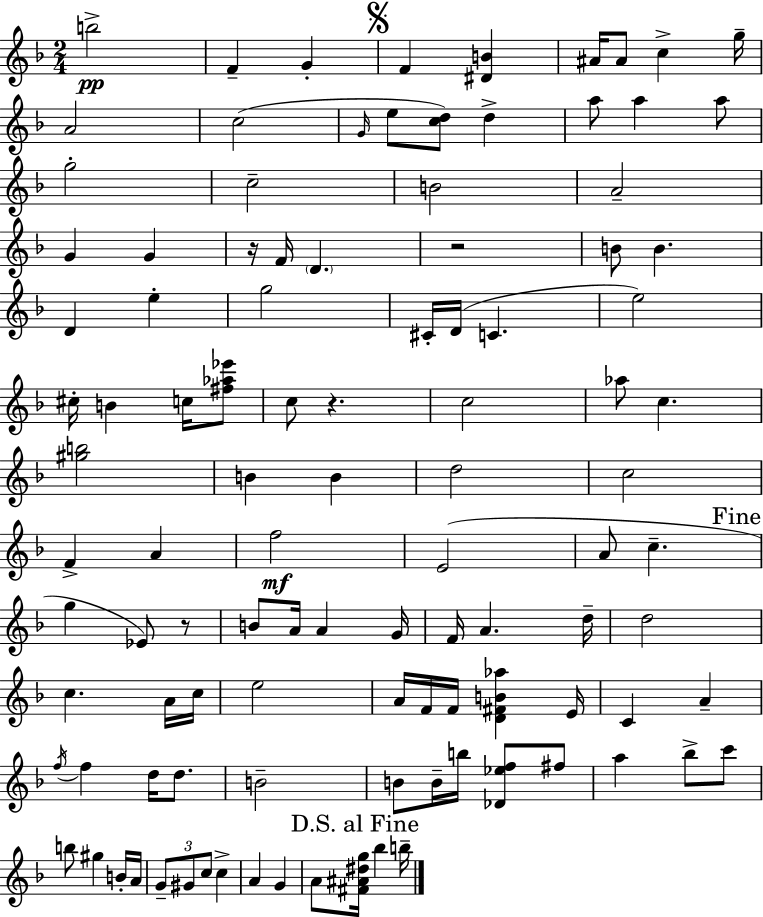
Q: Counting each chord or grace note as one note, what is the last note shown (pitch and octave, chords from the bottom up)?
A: B5